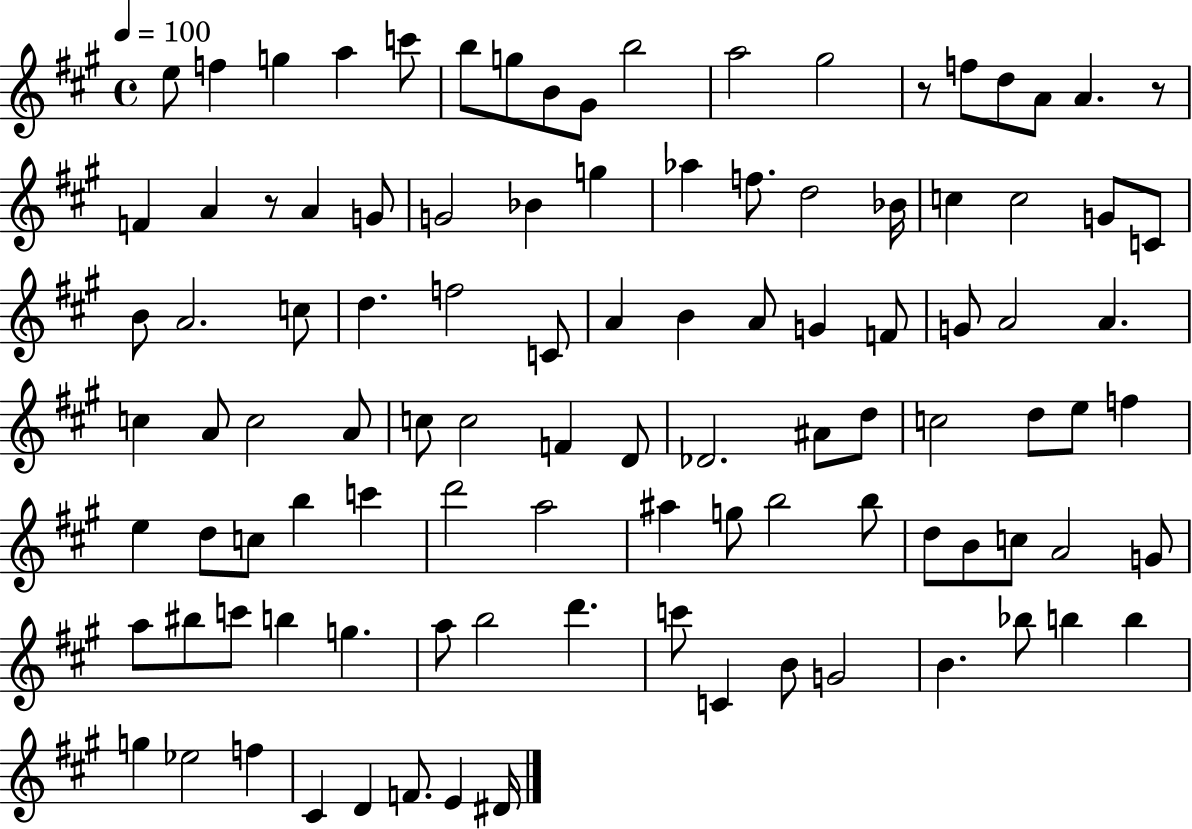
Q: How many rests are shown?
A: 3